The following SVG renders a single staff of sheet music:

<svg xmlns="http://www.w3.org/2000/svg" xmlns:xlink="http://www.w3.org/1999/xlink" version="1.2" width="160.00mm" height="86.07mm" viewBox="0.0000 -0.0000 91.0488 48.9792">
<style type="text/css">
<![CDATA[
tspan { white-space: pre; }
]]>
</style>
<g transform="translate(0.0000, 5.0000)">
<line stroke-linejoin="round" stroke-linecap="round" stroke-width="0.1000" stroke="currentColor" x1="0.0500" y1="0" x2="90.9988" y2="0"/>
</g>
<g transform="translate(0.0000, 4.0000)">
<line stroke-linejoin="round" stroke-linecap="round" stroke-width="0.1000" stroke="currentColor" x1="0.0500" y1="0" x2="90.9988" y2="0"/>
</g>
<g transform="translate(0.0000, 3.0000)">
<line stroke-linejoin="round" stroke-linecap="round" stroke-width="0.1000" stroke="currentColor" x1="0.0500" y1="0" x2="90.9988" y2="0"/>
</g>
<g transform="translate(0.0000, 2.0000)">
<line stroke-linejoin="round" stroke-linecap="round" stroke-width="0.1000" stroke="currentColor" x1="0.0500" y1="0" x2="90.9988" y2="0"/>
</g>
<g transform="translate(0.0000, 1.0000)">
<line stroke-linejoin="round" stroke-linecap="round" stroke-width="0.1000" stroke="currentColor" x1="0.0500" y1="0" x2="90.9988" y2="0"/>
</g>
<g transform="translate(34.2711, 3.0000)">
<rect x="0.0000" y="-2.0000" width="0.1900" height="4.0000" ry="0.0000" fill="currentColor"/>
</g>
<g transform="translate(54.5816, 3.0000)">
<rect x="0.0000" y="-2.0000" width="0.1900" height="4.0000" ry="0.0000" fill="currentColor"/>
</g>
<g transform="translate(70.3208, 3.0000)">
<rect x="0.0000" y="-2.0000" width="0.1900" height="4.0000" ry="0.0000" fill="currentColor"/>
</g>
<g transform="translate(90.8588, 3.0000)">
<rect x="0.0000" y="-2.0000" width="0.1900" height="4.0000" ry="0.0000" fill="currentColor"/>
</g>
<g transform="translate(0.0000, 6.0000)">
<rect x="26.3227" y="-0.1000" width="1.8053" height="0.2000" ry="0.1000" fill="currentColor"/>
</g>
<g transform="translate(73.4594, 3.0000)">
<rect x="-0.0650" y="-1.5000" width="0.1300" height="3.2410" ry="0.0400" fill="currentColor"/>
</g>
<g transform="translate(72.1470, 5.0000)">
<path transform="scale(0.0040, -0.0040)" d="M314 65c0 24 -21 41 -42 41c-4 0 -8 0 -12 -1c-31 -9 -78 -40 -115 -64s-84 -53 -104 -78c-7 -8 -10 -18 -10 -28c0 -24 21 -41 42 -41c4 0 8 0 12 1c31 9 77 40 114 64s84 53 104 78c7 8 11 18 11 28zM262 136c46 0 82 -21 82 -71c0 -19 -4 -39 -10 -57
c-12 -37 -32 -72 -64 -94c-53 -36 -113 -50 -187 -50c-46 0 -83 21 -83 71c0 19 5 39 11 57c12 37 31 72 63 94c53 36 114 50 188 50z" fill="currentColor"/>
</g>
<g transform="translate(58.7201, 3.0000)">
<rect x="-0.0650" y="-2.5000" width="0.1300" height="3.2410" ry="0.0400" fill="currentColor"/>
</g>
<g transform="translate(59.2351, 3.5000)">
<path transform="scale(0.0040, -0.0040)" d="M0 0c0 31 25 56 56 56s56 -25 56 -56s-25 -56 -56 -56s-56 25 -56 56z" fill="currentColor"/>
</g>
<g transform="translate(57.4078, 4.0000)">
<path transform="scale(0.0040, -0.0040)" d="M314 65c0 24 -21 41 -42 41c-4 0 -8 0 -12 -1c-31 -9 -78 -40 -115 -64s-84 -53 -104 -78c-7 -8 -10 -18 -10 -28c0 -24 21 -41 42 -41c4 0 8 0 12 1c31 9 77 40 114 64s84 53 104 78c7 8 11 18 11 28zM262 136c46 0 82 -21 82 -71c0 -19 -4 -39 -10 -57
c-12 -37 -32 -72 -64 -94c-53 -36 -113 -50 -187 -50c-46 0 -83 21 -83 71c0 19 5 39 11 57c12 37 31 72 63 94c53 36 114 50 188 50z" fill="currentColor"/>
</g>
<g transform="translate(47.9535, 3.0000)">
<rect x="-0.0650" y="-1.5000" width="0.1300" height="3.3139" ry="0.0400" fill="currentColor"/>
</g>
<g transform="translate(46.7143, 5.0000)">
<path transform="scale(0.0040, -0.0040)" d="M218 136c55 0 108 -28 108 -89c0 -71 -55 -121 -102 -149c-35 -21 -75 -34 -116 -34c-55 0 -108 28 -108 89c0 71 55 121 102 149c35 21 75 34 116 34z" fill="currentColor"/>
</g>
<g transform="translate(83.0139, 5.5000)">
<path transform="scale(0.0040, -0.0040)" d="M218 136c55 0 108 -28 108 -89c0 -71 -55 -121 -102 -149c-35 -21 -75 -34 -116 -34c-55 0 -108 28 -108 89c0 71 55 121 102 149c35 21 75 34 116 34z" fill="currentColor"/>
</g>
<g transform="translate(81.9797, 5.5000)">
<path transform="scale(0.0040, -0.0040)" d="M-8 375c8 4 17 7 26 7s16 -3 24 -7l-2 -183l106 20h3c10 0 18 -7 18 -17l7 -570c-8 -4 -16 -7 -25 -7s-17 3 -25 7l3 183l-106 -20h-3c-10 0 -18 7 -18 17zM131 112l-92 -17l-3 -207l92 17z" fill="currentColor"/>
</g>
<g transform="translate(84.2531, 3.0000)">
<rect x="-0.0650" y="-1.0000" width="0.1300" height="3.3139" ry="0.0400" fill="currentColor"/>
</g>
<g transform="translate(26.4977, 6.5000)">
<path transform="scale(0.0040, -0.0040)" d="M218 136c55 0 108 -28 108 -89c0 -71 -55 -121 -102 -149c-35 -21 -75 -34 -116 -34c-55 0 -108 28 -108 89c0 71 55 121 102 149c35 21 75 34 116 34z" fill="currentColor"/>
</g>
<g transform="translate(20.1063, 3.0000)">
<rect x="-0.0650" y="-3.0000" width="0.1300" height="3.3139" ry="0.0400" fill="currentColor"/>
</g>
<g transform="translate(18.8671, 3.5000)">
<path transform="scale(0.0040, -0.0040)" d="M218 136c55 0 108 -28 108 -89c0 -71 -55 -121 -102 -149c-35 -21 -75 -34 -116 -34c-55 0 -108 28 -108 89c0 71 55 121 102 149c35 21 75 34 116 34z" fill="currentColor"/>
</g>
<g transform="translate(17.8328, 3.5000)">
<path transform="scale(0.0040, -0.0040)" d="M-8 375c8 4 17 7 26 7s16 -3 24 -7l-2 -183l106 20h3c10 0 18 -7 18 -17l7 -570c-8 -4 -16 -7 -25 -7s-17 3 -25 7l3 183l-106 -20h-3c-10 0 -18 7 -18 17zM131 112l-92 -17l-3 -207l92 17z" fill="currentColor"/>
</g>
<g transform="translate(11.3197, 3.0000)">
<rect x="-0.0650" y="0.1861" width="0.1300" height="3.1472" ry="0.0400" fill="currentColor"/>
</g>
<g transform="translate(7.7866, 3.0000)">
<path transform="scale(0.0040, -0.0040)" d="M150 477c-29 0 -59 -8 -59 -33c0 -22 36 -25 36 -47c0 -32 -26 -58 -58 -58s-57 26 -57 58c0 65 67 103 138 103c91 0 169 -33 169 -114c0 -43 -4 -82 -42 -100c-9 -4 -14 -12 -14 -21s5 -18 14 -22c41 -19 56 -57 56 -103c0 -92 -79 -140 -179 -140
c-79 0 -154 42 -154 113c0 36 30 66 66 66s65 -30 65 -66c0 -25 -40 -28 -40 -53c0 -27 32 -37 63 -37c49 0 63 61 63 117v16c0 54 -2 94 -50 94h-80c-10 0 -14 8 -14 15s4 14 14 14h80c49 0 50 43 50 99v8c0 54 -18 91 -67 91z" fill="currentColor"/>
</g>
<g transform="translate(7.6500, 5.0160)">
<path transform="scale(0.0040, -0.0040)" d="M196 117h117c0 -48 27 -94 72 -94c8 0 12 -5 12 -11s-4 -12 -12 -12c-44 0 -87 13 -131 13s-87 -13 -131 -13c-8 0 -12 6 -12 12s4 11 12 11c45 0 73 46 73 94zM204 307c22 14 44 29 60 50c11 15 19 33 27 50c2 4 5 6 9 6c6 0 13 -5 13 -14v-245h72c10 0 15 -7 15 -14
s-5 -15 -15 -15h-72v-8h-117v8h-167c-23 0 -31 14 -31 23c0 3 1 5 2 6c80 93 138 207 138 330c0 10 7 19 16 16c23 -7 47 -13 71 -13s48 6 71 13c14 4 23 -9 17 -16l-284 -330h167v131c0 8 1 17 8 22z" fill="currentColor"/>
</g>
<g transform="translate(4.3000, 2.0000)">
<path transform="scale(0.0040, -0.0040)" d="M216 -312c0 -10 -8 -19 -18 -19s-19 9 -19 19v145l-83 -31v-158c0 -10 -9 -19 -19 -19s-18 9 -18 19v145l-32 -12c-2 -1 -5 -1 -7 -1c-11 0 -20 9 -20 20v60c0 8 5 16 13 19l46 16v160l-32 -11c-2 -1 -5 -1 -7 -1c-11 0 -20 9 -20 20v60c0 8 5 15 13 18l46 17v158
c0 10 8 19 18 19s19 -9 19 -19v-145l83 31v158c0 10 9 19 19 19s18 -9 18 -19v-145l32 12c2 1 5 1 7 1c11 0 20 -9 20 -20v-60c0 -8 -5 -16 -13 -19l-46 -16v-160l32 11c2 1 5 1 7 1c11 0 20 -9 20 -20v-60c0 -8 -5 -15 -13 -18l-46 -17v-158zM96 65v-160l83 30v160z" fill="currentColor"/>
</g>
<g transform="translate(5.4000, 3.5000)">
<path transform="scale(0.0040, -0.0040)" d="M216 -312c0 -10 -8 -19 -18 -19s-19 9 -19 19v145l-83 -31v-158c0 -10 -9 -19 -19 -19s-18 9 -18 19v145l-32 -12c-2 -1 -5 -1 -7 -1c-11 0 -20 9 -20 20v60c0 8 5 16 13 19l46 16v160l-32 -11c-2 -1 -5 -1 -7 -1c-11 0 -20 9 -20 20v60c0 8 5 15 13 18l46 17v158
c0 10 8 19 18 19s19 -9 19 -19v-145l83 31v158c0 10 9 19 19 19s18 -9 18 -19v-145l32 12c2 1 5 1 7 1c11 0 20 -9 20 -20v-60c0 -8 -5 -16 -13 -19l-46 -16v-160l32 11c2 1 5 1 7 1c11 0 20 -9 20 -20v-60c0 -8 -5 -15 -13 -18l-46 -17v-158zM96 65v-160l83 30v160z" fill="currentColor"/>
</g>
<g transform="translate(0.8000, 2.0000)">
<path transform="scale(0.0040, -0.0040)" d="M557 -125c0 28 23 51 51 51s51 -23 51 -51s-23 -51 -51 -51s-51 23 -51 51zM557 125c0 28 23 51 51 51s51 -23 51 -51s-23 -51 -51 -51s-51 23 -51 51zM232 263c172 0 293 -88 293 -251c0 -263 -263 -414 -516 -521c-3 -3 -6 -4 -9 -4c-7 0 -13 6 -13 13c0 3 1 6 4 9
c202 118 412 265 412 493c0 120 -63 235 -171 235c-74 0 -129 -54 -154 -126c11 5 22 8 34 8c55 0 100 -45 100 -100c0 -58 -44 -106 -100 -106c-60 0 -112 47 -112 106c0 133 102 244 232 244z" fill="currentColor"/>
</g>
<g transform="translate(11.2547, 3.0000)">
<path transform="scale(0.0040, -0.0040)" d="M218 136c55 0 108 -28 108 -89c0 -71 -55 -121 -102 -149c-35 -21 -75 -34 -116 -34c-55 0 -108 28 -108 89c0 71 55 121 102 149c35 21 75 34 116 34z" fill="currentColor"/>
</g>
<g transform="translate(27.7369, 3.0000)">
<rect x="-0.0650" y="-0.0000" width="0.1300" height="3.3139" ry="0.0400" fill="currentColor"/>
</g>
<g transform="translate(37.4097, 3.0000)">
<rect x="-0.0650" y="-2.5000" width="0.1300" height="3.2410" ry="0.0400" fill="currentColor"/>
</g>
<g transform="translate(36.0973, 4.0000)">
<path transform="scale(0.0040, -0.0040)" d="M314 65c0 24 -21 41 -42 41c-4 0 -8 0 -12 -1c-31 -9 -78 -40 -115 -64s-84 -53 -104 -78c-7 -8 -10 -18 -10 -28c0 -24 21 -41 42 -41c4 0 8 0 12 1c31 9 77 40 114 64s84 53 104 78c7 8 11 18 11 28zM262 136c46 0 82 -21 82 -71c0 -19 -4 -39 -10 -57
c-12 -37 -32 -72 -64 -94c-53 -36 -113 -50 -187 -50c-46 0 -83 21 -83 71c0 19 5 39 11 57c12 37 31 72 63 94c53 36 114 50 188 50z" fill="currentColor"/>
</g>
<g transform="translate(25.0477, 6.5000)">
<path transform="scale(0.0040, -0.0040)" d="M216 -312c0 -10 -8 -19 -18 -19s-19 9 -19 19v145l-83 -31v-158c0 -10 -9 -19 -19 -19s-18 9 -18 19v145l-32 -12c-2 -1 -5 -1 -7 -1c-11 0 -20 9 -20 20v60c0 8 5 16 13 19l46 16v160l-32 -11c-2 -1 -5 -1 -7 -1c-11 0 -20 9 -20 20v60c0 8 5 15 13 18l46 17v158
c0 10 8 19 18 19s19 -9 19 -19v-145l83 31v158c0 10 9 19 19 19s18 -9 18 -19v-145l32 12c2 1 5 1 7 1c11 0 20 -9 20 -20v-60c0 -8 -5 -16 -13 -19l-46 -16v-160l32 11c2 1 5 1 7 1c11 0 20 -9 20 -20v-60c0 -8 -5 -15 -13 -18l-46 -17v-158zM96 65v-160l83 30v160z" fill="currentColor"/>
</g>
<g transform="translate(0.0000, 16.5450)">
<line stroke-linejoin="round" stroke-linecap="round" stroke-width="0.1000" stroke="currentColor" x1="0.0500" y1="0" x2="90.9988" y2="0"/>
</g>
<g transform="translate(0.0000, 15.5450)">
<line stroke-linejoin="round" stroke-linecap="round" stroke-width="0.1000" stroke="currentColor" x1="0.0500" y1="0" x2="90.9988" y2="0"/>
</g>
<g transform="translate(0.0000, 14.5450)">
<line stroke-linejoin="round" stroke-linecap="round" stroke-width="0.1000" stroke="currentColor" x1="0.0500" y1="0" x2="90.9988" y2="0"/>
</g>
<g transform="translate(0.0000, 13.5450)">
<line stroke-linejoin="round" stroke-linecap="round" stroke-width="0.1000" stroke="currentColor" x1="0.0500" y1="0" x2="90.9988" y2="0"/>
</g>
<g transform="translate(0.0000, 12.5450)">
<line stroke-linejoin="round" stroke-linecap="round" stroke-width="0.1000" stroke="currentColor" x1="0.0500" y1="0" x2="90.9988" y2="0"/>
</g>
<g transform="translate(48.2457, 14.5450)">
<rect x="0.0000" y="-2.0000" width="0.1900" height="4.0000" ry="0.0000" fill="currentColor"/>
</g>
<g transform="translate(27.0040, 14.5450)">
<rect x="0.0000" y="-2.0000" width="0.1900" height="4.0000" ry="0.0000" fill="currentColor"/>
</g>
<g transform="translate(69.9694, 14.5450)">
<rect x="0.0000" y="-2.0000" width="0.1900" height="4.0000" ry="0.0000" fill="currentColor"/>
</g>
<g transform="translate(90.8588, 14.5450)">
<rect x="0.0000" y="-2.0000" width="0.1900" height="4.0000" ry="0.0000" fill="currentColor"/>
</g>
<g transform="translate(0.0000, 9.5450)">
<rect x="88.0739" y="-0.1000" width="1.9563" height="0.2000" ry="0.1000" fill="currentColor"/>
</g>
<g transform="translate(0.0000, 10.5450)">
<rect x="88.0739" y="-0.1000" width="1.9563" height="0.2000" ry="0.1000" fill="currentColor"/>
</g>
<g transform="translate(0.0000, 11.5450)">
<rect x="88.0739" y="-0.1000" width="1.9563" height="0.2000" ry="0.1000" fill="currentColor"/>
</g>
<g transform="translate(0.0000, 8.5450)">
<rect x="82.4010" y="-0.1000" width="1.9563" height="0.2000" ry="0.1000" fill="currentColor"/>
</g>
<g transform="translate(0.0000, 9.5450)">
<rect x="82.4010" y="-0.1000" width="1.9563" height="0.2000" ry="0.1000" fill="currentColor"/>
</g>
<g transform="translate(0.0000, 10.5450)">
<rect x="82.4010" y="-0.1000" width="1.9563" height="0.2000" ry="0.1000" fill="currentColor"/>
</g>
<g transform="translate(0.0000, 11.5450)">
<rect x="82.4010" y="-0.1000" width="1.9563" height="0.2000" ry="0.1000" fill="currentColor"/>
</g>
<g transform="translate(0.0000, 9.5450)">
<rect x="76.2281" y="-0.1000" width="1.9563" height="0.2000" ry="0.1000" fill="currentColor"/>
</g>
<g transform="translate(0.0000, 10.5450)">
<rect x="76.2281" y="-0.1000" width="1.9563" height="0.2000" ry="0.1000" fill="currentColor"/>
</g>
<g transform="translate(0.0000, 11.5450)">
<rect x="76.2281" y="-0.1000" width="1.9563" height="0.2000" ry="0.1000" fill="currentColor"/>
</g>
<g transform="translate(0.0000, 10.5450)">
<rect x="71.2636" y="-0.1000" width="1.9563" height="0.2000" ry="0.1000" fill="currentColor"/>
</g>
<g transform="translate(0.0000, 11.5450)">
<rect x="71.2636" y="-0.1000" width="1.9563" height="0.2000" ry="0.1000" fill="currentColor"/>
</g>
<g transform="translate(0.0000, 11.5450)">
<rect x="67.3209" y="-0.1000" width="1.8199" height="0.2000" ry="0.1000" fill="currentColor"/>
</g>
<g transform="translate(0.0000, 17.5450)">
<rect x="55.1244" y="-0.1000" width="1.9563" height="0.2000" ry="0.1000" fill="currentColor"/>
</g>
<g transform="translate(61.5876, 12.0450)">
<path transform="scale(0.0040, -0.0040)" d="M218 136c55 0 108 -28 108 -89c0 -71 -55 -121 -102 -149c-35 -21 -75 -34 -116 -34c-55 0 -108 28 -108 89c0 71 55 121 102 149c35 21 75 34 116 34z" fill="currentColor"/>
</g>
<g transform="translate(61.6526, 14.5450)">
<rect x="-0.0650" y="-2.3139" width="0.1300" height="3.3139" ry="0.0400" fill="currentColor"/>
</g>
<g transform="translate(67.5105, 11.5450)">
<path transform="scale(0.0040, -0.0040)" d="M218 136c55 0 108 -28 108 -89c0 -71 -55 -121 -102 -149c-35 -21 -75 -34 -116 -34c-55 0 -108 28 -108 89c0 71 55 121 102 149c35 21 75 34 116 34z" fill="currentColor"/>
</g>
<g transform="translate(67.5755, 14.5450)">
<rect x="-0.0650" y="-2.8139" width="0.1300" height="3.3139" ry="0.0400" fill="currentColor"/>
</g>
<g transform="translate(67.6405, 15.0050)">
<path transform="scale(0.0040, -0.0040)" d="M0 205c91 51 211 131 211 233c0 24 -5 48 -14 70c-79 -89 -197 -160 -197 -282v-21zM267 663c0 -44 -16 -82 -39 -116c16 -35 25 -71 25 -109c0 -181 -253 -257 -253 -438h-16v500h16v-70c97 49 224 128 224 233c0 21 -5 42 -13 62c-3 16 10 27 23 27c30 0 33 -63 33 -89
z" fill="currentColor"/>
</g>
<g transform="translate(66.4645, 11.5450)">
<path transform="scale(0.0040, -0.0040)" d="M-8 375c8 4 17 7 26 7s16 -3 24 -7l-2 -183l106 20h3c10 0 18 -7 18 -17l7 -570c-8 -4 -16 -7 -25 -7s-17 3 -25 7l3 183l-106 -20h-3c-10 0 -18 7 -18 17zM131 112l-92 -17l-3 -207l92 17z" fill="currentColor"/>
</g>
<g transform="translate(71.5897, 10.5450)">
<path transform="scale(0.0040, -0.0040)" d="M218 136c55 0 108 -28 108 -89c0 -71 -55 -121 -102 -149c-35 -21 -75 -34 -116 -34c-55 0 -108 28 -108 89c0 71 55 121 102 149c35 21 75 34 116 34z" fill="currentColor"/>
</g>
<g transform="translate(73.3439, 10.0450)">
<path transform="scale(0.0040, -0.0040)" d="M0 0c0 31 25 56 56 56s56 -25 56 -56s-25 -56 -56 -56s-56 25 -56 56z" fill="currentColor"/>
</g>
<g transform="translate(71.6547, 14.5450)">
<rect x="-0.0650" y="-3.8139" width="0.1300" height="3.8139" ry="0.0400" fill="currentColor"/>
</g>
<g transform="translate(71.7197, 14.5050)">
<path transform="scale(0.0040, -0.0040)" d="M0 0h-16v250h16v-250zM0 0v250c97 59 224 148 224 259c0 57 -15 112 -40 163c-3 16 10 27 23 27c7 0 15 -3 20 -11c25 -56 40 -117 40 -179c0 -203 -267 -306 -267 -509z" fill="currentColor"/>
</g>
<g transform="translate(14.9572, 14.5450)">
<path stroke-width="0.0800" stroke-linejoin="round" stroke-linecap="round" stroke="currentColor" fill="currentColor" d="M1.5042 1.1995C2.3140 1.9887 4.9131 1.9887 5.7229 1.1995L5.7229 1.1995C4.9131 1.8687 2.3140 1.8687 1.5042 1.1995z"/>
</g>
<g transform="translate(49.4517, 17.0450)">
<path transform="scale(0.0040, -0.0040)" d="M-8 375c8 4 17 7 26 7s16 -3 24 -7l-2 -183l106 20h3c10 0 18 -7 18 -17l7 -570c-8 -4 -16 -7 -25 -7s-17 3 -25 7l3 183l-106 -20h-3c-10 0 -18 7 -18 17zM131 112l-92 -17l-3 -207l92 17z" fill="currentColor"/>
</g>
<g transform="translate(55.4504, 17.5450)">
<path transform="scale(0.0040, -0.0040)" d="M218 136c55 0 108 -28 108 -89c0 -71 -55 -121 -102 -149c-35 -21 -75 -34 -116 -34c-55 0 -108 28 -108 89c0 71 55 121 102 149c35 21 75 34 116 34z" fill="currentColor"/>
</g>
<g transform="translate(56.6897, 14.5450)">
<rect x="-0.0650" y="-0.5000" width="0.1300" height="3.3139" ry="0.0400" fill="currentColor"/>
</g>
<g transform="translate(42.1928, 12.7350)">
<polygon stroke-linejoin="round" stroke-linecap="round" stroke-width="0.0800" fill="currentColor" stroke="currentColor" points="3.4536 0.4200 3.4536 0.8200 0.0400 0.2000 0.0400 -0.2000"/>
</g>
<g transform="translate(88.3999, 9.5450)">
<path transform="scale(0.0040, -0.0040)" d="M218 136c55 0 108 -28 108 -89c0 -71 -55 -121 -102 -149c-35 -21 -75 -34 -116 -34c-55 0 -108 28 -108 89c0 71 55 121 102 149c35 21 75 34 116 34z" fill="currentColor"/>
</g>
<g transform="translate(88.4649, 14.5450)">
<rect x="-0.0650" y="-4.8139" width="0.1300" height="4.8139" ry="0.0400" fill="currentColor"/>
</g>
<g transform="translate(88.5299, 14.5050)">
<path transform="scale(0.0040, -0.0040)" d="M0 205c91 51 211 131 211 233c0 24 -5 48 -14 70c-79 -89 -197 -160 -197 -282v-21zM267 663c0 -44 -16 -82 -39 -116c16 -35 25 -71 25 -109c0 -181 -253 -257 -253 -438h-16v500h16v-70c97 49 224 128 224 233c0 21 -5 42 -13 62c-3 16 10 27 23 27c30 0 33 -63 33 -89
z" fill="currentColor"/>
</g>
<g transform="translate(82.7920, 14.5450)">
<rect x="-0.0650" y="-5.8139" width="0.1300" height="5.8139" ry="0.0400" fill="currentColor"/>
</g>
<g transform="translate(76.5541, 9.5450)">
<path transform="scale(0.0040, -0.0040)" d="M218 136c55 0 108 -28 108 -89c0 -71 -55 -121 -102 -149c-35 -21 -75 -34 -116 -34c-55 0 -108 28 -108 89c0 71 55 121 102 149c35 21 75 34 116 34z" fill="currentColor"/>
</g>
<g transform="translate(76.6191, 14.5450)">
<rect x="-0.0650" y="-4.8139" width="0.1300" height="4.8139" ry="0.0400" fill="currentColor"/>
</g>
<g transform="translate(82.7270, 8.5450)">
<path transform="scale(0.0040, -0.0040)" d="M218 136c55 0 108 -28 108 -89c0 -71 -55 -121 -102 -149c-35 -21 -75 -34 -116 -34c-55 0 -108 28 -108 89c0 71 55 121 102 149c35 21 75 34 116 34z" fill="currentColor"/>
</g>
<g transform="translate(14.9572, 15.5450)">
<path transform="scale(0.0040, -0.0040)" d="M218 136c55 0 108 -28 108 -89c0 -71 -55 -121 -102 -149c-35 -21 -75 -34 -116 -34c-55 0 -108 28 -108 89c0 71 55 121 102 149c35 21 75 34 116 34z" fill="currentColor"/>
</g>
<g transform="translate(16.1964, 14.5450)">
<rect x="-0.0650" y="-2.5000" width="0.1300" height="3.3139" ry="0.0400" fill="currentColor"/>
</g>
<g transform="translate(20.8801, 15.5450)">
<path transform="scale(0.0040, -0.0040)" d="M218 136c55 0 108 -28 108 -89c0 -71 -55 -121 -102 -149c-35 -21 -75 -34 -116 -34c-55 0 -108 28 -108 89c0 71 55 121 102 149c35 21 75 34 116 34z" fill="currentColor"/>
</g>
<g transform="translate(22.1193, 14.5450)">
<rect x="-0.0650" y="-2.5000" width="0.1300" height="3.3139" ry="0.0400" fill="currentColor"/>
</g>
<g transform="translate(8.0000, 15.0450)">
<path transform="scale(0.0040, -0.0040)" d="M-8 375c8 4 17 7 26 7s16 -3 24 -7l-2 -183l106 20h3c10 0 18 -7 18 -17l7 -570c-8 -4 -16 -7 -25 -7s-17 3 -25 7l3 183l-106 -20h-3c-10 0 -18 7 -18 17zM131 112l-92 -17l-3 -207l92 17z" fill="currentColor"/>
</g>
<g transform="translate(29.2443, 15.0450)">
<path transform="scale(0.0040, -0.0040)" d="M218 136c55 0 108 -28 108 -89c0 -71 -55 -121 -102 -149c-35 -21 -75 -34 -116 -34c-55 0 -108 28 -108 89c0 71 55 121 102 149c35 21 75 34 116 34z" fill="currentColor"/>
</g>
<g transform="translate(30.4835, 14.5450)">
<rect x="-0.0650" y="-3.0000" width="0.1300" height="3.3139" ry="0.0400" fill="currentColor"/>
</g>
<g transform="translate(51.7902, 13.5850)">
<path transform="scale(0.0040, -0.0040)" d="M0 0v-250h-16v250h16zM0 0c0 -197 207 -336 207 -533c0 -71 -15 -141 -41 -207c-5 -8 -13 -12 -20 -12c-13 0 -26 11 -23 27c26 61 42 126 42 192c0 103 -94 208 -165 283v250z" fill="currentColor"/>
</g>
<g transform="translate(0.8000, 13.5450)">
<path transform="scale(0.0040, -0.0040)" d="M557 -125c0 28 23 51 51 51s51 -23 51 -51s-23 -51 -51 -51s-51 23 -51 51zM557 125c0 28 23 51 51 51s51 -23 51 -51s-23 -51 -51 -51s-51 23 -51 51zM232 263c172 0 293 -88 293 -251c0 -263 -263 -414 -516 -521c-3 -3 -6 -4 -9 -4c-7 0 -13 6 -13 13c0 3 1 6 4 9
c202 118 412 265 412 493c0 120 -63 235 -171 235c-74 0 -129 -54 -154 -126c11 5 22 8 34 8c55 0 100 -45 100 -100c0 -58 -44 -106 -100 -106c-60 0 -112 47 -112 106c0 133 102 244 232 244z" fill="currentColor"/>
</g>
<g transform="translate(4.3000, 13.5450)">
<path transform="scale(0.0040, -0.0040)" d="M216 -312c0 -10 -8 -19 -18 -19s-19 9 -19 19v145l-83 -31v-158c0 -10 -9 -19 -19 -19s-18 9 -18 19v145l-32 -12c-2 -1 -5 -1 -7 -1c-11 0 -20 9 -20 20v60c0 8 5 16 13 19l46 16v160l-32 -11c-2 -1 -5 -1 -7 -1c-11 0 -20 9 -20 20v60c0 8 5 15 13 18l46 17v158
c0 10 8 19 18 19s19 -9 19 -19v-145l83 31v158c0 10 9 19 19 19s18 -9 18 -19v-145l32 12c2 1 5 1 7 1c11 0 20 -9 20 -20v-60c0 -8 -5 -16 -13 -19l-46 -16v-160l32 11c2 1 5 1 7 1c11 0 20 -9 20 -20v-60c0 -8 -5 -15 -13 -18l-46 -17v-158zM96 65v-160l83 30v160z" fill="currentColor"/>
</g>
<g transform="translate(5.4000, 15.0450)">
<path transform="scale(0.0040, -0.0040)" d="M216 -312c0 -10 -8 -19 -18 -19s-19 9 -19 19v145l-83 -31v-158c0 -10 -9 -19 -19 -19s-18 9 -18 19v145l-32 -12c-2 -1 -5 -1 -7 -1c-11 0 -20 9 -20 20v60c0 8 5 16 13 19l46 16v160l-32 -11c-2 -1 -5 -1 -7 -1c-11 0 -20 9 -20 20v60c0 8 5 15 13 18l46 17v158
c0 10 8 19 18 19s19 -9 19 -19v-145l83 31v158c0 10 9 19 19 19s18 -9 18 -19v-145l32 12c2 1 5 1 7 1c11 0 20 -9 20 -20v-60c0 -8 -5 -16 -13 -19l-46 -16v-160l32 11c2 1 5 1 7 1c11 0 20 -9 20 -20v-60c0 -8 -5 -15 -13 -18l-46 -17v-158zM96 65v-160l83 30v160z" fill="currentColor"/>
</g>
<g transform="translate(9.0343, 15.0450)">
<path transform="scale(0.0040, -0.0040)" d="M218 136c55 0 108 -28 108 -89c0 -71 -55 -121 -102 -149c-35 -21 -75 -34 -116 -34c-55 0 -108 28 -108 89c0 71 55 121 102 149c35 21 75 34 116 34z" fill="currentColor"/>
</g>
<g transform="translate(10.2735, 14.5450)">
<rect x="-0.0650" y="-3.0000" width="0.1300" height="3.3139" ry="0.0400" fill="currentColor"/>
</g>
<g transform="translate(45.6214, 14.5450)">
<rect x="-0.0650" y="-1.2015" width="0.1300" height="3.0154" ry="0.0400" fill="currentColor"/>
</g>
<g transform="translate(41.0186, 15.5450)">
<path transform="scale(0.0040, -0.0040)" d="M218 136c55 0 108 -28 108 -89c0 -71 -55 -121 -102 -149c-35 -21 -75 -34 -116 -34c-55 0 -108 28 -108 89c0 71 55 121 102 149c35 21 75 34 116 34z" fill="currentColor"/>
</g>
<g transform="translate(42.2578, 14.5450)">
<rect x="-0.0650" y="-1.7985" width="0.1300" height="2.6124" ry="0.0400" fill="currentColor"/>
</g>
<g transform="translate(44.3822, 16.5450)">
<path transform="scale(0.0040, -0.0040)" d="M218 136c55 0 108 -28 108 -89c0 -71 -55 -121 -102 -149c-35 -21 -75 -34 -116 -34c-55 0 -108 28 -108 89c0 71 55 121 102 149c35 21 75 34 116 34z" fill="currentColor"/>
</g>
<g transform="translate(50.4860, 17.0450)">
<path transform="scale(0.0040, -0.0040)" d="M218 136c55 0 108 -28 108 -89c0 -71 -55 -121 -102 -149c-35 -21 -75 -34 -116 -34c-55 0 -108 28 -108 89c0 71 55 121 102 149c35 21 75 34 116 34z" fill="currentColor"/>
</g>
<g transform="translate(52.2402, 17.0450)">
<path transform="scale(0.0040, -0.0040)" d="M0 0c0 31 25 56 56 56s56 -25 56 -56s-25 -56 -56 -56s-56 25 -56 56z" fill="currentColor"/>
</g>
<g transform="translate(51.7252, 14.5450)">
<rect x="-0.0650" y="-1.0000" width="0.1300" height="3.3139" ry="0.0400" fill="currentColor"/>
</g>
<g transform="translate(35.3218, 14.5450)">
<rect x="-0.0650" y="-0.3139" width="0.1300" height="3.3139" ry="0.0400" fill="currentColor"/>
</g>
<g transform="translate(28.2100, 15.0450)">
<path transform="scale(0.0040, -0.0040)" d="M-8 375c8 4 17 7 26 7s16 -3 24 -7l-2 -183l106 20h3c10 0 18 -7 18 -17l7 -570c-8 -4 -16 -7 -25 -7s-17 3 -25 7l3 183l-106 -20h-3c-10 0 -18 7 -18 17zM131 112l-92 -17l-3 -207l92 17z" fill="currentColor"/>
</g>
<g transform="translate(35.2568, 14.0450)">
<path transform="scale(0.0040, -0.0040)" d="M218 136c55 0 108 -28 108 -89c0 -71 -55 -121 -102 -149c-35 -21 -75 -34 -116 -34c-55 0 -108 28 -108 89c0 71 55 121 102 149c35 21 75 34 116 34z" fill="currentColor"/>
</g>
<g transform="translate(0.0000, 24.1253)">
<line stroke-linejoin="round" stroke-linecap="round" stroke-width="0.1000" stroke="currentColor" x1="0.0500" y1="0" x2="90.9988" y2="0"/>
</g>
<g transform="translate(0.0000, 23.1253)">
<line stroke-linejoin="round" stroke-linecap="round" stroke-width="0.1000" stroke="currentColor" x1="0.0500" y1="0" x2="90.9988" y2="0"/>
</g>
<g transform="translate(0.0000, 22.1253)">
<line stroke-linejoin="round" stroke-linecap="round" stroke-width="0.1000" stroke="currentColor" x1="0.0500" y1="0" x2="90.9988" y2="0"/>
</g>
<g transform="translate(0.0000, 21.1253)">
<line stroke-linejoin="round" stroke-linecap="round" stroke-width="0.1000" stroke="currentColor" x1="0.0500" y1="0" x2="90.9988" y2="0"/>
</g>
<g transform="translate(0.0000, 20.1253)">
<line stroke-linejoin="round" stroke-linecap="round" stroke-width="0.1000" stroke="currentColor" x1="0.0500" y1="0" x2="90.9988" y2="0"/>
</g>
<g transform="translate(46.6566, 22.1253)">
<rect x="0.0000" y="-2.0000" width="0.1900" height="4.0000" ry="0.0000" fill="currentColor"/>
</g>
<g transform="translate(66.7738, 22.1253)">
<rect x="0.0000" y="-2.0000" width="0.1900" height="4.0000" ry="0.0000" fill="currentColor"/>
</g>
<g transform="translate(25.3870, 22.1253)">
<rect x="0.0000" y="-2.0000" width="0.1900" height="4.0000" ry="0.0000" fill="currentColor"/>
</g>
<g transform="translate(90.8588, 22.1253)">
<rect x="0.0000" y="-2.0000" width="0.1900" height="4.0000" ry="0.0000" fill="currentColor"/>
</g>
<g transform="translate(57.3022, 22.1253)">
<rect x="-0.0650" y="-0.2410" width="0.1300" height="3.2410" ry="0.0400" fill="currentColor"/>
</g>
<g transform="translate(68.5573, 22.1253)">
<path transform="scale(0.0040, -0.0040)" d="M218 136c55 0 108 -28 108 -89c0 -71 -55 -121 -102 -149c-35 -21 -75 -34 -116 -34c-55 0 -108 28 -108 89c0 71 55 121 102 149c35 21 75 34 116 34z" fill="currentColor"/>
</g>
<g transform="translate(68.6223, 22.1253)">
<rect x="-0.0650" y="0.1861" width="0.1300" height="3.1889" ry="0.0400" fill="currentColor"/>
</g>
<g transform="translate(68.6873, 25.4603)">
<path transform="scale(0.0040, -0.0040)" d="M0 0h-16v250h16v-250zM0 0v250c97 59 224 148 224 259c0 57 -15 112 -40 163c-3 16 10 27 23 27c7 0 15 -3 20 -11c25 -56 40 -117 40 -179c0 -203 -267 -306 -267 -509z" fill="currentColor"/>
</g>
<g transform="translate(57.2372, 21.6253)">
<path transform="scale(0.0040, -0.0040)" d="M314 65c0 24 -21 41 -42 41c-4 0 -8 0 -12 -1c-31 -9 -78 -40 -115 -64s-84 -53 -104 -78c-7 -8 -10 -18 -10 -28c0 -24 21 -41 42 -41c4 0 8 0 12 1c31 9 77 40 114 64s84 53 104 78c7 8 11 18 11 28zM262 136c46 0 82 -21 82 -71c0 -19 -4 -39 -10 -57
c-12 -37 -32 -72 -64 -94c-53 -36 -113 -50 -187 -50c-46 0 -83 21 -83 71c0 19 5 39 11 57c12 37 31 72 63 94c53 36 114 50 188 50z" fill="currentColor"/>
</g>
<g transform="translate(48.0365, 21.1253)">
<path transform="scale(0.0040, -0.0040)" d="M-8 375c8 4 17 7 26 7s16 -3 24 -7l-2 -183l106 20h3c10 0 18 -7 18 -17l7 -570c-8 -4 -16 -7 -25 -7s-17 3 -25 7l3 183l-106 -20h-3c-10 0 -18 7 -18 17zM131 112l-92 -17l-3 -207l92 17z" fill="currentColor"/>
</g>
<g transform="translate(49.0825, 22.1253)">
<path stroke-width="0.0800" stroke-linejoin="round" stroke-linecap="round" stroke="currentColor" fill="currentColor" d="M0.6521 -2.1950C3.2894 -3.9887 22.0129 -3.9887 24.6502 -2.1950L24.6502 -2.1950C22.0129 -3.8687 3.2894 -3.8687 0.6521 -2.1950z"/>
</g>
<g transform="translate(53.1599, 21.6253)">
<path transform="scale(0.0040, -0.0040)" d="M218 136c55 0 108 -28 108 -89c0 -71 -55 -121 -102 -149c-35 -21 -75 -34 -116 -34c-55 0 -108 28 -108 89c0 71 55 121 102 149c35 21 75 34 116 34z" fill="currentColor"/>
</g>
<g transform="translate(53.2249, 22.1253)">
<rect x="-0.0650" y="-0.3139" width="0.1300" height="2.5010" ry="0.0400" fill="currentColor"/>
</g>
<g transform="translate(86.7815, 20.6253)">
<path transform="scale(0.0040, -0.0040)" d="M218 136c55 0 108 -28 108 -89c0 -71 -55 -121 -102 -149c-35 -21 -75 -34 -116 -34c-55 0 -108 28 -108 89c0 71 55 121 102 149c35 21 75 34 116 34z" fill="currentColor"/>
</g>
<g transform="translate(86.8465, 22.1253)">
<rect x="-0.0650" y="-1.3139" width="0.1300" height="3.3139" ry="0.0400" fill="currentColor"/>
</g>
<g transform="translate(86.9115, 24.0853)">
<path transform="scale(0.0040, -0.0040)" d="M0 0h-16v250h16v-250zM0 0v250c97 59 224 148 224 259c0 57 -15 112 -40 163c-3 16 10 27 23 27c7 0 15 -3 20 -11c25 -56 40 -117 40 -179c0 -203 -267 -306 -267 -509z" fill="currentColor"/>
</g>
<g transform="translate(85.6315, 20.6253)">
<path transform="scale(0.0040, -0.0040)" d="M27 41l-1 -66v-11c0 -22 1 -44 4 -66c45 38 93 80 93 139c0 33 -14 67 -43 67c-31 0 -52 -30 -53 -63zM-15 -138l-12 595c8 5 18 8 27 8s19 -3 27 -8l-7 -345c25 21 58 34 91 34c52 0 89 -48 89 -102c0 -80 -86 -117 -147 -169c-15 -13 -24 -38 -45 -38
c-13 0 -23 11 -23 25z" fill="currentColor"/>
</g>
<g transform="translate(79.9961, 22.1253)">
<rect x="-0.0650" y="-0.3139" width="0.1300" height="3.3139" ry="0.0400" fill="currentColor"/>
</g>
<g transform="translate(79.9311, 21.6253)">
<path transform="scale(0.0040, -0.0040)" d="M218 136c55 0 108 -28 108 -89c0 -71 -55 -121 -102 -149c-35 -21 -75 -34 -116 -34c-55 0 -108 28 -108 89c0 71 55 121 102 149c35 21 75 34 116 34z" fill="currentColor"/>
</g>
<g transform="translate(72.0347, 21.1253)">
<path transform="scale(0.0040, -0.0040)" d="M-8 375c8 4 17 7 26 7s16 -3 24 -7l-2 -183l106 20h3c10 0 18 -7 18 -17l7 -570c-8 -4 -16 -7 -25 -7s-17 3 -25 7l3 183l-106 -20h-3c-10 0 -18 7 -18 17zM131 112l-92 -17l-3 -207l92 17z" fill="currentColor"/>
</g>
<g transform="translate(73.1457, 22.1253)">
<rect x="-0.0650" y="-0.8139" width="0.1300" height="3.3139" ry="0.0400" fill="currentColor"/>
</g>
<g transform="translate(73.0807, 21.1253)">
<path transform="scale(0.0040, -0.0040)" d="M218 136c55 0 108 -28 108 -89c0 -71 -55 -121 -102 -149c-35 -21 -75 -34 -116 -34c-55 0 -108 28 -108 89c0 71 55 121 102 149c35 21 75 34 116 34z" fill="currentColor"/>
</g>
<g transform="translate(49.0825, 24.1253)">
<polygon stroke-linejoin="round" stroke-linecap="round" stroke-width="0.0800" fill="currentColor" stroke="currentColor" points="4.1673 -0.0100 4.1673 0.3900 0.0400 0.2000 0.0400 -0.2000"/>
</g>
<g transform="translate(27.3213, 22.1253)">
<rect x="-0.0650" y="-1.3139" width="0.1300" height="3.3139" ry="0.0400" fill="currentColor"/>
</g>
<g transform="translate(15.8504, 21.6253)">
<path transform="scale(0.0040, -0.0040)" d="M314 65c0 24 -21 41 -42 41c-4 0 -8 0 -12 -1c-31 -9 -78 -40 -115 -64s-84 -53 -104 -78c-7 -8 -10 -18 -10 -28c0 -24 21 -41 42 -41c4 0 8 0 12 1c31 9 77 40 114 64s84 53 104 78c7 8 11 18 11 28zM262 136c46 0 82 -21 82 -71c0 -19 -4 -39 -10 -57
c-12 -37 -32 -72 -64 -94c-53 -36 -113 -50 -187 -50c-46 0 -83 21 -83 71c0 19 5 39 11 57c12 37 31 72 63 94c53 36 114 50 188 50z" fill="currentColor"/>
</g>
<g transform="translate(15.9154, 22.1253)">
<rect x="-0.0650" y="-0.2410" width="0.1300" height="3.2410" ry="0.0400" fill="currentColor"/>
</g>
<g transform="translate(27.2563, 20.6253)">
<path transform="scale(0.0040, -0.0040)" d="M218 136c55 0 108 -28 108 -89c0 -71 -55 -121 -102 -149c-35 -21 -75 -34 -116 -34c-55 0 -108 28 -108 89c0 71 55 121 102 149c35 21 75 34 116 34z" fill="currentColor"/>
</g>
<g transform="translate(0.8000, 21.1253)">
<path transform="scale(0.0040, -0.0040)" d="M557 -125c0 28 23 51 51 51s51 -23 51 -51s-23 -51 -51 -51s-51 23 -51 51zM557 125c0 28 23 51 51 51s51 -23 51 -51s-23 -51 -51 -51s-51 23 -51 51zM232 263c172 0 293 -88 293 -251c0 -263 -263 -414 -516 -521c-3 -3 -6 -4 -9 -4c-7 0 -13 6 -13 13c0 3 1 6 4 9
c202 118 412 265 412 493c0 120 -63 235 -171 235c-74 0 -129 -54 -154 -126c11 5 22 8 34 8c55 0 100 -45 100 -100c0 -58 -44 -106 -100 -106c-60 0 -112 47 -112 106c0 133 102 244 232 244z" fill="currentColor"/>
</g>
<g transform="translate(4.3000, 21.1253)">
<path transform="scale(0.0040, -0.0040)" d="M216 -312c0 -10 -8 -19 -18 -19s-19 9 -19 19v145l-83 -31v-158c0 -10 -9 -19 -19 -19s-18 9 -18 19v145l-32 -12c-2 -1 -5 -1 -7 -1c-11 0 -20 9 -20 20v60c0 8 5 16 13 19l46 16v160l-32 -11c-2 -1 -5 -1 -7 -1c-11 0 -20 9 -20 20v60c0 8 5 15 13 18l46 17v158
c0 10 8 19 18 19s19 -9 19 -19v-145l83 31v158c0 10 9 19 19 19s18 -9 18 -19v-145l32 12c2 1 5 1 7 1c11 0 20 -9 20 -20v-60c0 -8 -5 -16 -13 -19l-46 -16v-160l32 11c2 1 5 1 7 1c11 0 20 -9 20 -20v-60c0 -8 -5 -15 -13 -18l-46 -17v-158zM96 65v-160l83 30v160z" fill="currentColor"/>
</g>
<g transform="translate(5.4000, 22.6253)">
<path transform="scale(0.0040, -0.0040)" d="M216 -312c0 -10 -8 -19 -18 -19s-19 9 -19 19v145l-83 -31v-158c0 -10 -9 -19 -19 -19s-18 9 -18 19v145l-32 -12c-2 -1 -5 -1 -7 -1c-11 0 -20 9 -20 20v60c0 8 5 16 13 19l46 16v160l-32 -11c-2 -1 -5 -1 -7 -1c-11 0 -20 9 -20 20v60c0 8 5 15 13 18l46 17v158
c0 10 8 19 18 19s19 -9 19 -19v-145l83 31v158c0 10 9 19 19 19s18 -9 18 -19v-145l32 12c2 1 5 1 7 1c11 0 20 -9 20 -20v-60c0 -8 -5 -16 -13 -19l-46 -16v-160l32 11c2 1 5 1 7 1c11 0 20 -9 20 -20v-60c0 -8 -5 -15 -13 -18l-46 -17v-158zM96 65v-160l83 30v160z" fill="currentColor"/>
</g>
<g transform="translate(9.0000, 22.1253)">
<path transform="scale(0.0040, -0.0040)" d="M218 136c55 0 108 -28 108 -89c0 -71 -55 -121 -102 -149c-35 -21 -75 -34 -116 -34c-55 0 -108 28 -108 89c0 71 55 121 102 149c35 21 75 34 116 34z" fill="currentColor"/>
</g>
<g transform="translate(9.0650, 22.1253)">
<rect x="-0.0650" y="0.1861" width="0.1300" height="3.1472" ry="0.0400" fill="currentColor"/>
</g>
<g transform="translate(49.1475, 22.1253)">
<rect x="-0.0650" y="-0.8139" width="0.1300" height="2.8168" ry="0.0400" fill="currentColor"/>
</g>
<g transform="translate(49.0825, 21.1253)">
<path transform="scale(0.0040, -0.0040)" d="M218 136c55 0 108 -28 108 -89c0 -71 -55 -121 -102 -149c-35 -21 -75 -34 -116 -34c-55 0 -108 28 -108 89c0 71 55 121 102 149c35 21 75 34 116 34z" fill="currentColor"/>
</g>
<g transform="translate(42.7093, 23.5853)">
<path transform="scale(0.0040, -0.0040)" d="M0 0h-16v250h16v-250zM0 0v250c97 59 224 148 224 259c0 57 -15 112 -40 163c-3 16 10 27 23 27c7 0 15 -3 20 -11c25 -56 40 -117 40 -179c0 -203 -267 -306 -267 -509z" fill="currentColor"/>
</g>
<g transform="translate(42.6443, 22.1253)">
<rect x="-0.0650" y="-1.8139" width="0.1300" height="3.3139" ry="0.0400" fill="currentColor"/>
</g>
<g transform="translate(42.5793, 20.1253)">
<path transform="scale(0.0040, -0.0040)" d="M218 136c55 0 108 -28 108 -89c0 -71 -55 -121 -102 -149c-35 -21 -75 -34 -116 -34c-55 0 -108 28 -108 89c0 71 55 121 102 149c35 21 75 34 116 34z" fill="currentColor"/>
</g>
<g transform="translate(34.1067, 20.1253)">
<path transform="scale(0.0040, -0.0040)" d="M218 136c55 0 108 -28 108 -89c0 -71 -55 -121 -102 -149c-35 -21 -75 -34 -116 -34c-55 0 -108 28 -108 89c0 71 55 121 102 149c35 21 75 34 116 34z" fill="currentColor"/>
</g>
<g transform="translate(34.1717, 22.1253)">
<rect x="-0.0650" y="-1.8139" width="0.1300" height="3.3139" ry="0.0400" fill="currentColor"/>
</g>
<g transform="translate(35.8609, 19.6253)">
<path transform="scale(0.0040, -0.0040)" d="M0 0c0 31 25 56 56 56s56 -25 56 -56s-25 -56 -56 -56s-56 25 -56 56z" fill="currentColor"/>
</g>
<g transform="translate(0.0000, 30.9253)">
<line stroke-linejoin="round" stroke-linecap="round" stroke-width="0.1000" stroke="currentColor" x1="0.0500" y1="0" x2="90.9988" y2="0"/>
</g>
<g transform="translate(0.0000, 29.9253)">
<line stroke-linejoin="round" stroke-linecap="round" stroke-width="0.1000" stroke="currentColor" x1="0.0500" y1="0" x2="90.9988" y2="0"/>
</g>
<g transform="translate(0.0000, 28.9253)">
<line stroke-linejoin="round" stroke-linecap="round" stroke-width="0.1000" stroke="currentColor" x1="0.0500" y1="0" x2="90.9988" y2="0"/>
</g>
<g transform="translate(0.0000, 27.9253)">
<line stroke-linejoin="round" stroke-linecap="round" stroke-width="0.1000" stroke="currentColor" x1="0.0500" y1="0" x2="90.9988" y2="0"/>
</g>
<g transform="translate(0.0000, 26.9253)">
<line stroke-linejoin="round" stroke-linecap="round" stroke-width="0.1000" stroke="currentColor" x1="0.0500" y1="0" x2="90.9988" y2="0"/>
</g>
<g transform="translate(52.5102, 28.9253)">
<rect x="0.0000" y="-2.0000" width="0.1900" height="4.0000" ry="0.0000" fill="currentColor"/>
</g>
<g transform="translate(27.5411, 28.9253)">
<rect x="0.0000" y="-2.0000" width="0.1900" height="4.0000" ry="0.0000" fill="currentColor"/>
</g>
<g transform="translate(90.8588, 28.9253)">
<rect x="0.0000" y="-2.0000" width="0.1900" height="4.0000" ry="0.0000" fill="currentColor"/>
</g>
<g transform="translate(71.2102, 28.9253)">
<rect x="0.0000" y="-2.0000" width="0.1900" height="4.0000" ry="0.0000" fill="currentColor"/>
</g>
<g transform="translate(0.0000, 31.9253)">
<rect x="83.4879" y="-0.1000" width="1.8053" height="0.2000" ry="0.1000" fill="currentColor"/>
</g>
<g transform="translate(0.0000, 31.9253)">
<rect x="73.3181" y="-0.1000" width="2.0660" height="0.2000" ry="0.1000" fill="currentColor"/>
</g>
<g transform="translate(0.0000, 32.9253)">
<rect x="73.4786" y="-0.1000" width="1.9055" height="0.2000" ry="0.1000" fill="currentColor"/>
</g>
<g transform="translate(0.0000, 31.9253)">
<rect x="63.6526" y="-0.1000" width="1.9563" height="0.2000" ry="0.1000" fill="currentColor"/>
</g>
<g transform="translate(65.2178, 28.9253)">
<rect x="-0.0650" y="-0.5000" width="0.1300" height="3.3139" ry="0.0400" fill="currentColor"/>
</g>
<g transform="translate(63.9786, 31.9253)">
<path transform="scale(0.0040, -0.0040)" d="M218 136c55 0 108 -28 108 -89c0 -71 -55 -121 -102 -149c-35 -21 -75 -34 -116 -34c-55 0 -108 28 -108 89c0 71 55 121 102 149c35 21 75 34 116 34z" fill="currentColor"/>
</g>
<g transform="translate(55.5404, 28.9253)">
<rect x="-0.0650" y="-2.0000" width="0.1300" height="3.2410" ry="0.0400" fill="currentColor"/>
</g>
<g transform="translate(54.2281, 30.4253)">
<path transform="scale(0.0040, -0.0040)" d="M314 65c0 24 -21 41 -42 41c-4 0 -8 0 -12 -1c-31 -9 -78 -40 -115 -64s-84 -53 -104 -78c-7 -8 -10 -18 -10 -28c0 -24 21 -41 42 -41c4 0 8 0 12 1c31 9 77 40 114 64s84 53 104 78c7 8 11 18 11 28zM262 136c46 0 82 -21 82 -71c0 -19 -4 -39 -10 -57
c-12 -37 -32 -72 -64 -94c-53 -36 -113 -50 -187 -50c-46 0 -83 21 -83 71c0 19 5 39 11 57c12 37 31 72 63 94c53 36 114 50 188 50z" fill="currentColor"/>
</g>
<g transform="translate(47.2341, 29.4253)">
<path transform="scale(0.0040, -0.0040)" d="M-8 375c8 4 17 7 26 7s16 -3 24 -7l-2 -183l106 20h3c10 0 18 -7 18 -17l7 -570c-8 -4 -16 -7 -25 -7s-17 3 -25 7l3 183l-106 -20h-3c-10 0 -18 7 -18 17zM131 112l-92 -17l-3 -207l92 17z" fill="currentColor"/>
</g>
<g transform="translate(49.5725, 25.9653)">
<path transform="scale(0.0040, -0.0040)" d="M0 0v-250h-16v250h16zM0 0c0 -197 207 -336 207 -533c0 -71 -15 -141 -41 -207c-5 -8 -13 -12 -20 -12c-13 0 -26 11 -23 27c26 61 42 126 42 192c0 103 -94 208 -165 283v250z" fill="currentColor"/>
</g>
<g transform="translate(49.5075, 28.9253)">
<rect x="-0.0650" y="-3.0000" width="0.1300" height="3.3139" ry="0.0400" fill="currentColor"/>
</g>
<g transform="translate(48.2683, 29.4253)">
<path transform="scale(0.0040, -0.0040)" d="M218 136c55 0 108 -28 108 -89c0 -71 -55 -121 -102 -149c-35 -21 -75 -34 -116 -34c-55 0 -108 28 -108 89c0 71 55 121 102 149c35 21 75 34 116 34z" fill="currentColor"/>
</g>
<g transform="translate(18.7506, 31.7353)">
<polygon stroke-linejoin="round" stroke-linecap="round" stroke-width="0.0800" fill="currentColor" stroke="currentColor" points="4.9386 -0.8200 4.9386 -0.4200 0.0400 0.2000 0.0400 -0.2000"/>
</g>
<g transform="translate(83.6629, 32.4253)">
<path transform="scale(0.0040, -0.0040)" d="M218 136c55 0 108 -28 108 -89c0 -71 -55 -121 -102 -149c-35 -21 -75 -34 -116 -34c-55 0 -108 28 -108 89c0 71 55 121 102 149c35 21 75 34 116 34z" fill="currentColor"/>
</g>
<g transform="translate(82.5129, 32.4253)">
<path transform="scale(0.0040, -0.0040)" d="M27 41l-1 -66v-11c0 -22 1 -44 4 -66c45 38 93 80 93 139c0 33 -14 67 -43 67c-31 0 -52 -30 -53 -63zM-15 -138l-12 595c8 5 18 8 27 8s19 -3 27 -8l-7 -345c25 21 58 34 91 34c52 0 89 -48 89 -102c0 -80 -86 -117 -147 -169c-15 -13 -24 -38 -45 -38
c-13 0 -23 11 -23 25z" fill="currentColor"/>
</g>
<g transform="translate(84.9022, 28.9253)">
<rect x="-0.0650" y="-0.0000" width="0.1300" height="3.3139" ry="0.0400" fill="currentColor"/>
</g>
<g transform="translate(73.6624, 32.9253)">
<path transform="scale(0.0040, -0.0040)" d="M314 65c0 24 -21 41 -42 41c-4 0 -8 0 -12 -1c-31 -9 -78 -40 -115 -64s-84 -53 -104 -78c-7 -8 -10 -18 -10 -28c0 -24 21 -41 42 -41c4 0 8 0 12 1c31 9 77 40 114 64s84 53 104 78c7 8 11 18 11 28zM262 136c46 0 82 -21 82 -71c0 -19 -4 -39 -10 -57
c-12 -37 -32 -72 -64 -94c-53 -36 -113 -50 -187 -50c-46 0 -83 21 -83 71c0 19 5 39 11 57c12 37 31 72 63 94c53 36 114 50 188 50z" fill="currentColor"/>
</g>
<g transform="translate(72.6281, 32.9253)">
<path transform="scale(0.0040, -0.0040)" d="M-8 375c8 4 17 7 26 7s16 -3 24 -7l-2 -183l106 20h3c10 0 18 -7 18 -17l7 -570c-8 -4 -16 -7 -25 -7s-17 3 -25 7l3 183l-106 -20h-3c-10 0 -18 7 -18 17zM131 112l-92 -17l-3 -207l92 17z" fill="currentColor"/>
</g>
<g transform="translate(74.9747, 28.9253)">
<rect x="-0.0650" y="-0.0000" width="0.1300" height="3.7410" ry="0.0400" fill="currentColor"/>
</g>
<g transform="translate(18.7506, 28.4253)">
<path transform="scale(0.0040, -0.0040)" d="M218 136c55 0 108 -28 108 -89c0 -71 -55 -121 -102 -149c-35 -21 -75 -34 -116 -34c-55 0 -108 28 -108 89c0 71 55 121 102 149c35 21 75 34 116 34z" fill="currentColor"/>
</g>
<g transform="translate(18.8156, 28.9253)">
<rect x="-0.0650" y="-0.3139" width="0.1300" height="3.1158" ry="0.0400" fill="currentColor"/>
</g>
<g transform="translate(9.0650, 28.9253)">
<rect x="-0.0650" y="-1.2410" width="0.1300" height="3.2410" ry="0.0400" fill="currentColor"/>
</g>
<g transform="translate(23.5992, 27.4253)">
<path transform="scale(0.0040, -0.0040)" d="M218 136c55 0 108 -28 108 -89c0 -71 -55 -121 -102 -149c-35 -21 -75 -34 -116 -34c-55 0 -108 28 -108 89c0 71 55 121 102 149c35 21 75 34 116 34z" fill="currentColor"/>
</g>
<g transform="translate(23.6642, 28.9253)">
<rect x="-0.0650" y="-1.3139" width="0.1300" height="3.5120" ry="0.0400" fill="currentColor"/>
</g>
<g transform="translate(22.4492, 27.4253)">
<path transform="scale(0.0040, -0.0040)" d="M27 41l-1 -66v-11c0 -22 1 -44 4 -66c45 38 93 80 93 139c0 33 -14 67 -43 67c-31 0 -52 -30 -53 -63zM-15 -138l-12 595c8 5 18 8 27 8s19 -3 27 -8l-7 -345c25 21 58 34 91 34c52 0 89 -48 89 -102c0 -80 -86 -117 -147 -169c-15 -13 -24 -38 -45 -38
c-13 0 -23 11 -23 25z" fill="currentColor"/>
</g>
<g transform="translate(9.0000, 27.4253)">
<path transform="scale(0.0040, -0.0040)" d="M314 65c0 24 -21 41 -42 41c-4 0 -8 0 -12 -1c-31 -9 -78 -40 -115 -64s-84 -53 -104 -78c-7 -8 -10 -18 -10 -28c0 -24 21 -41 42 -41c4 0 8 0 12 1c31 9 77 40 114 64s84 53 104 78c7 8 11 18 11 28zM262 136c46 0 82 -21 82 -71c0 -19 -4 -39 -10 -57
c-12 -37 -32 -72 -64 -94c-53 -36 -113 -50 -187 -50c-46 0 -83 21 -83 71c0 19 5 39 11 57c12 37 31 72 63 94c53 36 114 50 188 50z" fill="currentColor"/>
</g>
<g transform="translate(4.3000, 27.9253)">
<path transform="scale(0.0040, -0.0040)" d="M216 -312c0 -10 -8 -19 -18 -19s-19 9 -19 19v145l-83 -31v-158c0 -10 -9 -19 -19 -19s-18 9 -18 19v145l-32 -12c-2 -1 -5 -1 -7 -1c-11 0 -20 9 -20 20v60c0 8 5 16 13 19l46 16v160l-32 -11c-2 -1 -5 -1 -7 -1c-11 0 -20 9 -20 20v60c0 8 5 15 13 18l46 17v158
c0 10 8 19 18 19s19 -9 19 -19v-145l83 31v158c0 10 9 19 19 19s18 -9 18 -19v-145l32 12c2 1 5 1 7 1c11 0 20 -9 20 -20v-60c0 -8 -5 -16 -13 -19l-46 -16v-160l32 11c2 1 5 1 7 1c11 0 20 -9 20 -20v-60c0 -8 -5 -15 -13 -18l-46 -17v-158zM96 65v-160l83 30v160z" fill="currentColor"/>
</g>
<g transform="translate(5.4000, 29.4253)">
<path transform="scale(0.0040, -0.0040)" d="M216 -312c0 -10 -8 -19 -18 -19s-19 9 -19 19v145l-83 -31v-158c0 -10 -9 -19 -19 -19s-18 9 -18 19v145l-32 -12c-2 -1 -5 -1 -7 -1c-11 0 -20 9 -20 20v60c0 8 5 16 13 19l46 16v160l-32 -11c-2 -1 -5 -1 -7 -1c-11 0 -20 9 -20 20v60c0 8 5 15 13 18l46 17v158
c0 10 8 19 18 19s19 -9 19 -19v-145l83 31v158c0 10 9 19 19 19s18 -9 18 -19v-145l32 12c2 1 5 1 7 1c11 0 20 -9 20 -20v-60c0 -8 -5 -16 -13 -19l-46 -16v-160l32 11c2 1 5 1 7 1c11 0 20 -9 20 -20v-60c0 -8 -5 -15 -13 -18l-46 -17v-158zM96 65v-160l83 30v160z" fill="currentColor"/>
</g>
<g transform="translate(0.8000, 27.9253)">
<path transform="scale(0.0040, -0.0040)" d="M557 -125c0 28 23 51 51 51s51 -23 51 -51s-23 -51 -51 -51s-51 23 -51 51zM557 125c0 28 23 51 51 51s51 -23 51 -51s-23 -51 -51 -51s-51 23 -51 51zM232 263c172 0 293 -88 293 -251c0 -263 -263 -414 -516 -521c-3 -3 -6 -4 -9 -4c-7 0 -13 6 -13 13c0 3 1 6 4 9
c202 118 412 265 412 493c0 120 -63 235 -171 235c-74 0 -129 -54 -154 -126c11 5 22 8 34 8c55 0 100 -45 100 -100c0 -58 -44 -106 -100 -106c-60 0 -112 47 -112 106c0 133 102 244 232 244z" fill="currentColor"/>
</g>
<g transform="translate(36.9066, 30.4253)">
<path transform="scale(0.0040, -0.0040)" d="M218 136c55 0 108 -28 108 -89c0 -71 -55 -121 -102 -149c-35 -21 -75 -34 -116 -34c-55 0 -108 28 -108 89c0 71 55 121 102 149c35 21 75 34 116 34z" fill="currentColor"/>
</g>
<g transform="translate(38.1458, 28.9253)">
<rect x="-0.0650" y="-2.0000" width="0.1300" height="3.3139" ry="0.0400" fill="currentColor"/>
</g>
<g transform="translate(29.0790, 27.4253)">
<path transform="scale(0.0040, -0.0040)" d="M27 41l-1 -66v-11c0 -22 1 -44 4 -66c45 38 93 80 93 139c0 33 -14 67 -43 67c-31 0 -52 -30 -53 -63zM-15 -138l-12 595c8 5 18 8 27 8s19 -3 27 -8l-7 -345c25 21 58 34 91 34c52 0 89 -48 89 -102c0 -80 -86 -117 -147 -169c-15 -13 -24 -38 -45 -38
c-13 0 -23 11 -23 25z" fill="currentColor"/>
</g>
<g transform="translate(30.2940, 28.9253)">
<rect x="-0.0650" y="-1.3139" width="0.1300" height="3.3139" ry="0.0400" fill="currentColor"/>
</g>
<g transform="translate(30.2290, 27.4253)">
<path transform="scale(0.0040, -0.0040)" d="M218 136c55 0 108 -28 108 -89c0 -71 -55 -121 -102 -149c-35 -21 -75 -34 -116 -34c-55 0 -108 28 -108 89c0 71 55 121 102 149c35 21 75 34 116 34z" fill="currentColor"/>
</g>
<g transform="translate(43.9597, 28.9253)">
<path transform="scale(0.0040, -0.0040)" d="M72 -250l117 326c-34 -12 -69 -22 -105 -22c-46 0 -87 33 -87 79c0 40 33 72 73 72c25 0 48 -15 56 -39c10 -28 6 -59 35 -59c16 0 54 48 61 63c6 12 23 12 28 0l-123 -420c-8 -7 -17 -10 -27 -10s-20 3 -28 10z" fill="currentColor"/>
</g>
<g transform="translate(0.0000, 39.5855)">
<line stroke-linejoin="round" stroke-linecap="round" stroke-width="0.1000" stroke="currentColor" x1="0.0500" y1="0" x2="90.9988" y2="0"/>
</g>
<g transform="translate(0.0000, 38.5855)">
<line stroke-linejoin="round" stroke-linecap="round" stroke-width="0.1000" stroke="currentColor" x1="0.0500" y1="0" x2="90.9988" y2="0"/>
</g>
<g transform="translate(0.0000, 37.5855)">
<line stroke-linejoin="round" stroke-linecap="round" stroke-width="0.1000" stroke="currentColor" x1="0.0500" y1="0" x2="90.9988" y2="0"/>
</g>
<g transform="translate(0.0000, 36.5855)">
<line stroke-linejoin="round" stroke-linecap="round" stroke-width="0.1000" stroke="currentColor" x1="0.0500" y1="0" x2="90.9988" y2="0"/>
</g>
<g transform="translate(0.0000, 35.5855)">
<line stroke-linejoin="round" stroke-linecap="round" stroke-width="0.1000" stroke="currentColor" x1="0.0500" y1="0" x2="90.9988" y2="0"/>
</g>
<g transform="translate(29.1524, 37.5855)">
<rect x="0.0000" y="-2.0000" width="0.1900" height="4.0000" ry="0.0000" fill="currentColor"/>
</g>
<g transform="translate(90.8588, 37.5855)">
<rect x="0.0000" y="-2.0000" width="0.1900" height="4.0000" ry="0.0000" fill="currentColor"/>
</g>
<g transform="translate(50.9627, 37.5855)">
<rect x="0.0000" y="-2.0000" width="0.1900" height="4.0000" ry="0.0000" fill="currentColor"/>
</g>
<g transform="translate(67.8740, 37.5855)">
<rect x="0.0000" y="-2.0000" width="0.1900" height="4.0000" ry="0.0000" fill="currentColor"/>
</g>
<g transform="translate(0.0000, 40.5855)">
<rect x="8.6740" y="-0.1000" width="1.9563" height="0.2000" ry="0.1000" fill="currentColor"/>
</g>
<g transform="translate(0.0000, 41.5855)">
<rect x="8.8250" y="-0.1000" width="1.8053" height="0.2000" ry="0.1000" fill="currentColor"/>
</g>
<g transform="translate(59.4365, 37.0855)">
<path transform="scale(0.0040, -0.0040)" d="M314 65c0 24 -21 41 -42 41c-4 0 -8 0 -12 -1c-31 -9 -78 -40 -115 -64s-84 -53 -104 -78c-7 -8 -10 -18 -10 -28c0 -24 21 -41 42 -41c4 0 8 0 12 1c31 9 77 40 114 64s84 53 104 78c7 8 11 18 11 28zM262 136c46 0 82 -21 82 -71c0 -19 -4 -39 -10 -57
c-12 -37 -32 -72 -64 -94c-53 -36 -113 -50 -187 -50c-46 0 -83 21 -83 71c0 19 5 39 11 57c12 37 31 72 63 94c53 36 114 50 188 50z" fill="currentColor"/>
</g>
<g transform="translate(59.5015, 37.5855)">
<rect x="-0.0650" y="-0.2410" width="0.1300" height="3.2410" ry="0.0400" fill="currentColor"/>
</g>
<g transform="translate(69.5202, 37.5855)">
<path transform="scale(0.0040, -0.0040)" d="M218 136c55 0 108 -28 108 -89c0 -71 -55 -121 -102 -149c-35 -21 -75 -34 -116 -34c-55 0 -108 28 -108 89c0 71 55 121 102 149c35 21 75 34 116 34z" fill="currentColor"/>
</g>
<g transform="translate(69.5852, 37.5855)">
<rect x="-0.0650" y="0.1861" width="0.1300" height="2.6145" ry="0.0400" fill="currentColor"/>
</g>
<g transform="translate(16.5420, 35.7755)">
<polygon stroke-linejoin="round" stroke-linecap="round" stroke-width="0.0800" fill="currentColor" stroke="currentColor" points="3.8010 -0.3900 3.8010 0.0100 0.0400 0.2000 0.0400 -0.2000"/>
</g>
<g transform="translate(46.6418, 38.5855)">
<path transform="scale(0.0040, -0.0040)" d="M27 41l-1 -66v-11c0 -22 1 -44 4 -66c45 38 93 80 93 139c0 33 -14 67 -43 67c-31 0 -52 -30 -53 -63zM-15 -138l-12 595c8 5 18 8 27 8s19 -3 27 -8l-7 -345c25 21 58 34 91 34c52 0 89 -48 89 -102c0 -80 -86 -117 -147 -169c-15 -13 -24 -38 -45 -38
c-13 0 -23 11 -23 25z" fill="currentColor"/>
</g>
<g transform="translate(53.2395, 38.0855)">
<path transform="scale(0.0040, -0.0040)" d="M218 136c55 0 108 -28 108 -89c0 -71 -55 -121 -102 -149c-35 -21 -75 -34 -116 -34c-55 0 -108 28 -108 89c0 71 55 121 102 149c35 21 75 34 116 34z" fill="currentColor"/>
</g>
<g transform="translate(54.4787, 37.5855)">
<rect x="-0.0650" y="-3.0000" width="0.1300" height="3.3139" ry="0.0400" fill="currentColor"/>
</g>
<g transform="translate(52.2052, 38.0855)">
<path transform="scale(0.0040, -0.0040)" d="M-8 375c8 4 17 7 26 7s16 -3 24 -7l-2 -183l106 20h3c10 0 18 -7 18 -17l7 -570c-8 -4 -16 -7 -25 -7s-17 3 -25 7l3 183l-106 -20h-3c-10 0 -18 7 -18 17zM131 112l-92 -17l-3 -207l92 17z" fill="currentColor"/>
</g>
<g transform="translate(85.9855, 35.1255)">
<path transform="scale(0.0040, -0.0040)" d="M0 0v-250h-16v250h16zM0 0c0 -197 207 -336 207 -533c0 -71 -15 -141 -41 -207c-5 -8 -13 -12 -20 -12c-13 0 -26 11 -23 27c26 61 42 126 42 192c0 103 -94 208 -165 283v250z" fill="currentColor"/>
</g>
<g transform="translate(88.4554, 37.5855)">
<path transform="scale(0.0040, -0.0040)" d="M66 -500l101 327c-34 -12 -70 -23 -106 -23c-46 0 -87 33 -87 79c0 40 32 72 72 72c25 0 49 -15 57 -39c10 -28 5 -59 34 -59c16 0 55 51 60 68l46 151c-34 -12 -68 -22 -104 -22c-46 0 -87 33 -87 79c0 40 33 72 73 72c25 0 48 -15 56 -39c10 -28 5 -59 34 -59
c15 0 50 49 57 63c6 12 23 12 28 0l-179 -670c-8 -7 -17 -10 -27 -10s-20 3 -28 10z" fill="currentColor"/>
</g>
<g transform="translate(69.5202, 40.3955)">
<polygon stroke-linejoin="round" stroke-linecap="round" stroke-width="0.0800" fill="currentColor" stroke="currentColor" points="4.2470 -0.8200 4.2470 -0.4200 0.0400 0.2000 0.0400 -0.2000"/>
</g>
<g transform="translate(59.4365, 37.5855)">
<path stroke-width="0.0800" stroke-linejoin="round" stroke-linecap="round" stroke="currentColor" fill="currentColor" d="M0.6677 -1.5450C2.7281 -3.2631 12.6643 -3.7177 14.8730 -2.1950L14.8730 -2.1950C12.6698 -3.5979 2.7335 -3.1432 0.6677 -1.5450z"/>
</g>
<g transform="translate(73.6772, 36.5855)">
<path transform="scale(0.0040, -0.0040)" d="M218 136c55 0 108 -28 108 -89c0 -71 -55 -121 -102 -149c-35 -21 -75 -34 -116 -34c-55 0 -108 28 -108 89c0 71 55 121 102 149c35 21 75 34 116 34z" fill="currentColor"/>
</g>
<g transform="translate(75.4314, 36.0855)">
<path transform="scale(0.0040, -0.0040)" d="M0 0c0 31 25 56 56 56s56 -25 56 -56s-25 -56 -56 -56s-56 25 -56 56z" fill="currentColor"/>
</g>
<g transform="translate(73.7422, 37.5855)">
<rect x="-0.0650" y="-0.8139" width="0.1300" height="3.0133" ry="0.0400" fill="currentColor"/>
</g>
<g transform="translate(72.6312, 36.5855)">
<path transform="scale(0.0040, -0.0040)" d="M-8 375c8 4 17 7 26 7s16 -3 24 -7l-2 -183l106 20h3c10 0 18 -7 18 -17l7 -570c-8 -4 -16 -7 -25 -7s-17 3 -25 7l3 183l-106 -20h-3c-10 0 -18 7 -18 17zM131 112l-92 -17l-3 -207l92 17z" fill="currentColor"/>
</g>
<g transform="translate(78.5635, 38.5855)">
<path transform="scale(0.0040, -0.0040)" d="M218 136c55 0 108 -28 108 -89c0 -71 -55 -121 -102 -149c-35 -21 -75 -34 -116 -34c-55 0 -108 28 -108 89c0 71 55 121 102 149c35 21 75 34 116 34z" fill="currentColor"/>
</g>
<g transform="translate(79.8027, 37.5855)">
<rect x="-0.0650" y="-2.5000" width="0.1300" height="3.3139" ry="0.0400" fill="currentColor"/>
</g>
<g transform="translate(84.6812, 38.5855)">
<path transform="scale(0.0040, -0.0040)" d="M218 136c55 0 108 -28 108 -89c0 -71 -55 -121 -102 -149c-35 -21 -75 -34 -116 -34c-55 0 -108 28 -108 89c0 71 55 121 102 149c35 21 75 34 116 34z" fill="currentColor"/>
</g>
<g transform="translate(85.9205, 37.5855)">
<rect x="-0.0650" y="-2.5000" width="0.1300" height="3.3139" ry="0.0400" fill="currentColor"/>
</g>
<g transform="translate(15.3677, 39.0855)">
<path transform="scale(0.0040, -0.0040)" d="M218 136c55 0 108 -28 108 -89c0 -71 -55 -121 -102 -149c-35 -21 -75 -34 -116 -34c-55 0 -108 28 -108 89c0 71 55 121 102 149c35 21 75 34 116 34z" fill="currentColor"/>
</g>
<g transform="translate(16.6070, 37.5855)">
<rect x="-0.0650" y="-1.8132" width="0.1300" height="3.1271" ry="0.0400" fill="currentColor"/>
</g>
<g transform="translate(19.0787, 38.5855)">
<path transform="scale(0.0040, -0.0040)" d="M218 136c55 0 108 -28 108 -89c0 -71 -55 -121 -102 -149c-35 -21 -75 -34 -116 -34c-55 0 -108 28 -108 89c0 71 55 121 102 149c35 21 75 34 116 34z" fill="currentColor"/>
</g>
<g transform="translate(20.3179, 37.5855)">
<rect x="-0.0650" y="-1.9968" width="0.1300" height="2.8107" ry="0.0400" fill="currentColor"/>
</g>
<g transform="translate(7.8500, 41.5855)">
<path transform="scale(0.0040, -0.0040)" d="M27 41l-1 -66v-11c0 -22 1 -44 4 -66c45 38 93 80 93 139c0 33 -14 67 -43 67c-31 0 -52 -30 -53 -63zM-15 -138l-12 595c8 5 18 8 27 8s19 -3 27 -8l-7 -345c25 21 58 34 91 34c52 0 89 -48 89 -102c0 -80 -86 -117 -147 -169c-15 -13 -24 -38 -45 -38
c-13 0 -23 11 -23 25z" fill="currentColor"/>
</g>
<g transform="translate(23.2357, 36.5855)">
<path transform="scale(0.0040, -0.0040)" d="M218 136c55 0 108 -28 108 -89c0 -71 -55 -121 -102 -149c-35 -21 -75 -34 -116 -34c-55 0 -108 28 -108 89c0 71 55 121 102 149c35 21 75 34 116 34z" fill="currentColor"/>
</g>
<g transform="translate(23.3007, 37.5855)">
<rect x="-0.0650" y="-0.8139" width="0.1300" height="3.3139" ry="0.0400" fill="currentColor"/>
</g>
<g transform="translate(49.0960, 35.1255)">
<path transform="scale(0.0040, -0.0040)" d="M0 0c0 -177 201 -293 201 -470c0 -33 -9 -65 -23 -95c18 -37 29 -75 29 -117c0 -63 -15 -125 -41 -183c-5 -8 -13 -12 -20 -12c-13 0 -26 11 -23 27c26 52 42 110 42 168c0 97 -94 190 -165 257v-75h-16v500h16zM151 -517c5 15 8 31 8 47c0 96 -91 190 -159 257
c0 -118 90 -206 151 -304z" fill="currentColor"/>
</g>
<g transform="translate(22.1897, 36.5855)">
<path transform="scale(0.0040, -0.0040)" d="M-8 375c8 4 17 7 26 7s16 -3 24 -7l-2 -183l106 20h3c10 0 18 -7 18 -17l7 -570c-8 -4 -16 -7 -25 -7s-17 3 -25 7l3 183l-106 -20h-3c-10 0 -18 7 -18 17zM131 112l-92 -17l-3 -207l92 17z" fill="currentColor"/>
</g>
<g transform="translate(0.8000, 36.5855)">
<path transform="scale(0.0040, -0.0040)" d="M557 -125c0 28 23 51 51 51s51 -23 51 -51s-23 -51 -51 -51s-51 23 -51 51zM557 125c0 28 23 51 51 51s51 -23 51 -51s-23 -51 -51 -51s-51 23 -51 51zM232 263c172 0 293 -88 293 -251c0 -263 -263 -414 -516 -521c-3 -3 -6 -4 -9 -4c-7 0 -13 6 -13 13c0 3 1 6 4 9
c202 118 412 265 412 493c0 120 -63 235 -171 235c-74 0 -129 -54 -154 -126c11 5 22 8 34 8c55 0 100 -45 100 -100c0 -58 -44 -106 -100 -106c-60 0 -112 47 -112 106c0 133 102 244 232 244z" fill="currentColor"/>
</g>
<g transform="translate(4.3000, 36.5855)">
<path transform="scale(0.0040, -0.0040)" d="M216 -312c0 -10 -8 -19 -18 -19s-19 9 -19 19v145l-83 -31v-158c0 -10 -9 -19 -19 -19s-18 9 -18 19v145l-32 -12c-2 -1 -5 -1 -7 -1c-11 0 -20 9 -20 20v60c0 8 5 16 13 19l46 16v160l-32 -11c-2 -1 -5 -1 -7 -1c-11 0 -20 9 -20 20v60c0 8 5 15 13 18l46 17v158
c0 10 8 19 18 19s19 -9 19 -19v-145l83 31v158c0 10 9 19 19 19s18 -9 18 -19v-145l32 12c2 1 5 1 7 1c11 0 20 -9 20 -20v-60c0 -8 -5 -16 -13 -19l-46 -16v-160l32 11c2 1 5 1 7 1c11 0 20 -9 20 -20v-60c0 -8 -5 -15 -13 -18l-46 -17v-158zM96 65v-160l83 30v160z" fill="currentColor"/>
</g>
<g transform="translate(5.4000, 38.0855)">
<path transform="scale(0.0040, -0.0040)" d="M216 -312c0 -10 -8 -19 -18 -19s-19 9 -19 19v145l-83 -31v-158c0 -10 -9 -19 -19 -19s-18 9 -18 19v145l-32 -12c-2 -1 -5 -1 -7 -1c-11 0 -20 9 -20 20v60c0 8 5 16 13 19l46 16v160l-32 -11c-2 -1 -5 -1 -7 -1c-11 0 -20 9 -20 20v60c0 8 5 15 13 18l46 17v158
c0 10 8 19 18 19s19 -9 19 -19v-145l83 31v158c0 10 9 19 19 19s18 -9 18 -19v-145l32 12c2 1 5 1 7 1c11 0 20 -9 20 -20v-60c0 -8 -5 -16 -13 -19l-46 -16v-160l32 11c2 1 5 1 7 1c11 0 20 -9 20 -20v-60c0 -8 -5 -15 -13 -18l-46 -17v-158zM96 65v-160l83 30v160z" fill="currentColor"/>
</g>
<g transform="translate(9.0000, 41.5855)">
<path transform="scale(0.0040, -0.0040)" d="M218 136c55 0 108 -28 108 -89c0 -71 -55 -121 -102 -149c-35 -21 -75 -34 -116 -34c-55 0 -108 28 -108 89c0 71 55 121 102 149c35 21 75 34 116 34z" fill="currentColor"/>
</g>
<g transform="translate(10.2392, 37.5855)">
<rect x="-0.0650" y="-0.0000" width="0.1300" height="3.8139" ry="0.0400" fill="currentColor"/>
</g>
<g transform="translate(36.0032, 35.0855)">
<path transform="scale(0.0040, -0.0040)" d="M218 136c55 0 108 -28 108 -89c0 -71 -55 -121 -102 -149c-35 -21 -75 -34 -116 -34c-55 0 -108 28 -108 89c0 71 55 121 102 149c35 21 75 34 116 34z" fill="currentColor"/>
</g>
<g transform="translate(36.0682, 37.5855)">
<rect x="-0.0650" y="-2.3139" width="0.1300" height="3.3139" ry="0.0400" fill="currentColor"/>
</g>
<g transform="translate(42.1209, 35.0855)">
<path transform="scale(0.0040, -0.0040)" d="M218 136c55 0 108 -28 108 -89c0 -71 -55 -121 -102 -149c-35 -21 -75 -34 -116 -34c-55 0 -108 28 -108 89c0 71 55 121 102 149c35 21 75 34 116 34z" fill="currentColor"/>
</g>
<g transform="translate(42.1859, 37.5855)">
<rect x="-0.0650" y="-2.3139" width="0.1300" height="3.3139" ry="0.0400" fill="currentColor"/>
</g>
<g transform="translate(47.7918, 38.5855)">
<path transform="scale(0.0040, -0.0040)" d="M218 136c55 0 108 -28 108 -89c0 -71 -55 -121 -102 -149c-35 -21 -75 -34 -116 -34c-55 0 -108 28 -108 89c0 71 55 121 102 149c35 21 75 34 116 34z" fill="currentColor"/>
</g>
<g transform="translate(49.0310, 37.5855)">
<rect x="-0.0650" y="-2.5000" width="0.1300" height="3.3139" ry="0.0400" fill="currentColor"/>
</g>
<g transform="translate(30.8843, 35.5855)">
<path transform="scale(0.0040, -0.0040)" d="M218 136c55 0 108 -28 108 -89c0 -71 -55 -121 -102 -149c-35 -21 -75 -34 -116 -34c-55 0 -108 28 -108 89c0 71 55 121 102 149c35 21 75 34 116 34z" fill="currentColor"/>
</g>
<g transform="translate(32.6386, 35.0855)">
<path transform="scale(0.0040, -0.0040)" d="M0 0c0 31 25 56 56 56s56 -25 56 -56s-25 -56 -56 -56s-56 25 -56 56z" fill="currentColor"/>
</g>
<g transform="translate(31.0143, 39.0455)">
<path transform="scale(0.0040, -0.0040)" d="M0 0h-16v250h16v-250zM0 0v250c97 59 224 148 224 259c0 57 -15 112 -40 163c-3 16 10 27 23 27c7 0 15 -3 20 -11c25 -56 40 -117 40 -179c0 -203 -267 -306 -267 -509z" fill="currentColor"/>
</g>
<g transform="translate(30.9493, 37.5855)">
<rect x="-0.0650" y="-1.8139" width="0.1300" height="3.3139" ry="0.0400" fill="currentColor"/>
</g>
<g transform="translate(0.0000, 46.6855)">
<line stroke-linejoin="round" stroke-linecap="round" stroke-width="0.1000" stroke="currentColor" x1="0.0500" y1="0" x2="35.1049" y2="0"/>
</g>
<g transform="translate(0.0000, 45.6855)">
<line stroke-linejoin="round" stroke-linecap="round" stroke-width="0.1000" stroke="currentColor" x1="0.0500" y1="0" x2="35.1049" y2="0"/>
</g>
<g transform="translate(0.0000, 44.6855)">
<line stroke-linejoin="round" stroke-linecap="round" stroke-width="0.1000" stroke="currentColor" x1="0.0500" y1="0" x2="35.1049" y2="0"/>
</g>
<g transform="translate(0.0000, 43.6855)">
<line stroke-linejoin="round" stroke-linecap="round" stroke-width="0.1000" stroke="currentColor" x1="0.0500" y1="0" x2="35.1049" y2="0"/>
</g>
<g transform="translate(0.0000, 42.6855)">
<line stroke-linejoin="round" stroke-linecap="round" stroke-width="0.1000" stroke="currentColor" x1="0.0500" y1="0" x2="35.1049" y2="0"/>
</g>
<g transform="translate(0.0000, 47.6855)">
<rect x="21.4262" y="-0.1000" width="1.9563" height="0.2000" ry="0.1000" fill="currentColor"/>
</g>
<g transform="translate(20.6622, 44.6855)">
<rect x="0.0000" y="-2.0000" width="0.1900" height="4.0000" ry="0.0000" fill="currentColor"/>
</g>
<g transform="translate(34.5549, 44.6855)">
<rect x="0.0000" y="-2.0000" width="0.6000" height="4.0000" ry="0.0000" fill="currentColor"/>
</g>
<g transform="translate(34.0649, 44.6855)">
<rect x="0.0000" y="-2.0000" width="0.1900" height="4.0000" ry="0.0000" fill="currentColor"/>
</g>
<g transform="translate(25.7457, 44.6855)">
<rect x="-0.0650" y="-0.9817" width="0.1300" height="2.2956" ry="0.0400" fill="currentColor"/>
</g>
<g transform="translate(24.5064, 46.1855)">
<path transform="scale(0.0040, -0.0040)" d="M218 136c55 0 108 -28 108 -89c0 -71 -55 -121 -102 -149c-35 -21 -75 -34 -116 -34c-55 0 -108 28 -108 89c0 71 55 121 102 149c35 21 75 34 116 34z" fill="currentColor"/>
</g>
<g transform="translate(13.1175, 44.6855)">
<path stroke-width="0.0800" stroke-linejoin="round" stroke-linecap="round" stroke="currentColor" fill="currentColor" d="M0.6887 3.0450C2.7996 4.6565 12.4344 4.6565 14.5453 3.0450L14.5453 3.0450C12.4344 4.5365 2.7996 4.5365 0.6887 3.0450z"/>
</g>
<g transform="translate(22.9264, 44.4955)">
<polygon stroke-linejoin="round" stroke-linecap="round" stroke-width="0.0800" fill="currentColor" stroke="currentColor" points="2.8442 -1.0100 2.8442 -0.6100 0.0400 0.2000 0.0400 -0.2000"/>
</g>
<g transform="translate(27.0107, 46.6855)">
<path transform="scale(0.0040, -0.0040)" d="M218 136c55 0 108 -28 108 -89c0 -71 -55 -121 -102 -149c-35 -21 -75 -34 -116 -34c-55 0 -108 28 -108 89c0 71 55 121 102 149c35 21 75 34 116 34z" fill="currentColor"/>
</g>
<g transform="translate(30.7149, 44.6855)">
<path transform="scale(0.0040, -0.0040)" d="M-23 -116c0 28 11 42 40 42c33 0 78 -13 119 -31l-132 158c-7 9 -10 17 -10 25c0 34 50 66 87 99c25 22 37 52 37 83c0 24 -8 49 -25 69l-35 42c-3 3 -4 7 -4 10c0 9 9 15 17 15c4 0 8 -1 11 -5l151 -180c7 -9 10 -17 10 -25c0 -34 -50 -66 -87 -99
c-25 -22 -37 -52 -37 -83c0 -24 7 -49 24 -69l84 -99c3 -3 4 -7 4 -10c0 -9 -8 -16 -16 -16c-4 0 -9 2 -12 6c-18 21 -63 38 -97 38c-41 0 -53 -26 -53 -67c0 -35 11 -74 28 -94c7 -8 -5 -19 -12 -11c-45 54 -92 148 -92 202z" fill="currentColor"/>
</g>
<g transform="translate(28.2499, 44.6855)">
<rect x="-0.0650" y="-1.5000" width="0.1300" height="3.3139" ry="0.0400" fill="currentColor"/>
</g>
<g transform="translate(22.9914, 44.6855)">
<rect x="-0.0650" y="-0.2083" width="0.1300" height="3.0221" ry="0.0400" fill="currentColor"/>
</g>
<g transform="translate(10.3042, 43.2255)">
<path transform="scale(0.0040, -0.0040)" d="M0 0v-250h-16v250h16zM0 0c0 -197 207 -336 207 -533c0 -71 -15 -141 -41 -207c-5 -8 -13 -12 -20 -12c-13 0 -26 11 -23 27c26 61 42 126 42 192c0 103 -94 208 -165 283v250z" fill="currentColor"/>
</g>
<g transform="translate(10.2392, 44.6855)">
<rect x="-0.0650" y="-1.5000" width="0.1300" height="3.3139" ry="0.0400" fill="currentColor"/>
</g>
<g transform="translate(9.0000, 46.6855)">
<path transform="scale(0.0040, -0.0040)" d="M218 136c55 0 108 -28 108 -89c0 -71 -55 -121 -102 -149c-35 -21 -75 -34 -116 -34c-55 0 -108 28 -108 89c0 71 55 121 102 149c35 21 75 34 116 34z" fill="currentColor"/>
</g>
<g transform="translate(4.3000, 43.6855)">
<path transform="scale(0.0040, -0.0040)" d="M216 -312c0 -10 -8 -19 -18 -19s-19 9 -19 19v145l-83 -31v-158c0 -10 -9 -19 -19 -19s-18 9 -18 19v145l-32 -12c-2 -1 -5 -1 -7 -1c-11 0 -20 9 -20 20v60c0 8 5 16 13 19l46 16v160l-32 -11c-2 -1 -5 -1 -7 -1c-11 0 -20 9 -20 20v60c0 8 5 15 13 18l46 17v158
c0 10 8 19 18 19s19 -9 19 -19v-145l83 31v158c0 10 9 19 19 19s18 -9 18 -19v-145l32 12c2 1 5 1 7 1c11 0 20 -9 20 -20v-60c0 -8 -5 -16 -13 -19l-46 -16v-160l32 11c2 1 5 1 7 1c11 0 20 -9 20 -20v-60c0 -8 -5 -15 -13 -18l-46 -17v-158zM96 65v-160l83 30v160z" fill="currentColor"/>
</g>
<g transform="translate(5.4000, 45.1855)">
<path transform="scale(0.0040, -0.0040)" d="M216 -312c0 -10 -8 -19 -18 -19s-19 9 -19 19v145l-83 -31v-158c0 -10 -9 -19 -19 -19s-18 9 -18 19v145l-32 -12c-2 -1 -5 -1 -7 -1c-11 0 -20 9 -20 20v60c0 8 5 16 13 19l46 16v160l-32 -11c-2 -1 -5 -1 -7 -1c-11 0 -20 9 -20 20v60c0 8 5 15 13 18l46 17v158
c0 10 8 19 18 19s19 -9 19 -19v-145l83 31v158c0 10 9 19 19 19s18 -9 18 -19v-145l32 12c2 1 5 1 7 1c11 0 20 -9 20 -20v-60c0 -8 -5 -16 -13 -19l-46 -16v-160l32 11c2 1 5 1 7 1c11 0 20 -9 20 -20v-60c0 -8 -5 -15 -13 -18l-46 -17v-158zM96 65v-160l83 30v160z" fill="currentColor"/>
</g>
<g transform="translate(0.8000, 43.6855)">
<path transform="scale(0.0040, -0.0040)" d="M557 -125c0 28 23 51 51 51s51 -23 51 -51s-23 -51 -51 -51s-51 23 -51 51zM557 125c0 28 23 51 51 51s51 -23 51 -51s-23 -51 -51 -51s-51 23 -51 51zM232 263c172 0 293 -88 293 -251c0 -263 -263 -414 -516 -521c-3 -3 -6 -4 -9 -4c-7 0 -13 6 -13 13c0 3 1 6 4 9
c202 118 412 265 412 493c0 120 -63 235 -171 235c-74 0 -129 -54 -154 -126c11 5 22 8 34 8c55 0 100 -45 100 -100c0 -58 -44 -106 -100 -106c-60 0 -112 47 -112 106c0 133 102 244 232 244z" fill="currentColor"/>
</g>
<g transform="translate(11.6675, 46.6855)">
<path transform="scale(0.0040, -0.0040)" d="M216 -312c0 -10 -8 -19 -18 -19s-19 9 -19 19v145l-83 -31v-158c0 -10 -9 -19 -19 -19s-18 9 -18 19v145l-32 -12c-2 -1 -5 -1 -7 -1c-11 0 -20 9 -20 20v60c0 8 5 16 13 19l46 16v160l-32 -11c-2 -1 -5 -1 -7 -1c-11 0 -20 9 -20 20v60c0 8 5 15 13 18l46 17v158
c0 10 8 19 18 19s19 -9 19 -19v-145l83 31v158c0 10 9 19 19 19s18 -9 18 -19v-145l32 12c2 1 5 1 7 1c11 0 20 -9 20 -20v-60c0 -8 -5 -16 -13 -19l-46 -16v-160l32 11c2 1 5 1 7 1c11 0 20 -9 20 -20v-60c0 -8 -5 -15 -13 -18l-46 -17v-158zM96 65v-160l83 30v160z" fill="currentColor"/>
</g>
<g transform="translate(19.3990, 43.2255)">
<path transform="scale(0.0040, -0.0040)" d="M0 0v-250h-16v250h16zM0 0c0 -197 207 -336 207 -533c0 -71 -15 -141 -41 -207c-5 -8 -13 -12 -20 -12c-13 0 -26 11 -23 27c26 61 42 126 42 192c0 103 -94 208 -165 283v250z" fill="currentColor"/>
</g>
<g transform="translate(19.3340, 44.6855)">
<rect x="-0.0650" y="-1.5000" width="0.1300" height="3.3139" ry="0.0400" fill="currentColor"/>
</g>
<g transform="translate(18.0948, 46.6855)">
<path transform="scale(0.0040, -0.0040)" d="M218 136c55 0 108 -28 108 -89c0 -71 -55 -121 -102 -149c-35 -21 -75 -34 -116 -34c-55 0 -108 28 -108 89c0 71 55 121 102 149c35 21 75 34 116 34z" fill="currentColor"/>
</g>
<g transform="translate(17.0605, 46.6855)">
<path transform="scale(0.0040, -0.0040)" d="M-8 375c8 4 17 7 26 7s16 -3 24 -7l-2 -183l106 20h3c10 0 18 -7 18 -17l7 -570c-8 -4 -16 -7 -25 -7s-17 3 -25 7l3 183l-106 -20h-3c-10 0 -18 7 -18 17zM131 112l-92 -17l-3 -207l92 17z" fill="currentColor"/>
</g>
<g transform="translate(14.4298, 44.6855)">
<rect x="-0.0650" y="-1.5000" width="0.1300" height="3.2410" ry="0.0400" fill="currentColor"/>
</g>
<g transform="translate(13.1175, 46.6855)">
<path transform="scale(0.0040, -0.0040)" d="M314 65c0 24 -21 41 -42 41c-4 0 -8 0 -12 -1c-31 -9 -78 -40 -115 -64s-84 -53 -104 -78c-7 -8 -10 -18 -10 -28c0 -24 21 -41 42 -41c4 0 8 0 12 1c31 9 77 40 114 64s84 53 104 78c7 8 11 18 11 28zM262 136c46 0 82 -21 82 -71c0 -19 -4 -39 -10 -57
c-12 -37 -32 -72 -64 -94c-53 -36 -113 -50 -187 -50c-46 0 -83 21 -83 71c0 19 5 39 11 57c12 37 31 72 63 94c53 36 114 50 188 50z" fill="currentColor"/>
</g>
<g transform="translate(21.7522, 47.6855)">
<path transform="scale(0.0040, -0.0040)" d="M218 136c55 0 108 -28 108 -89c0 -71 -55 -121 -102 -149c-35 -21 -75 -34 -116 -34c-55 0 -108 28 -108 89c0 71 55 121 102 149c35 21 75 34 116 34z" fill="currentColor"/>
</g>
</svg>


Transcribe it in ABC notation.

X:1
T:
M:3/4
L:1/8
K:D clef=bass
D,2 =C,2 ^D,,2 | B,,4 G,,2 | B,,6 | G,,4 =F,,2 |
=C,2 B,,2- B,,2 | =C,2 E,2 B,, G,, | =F,,3/2 E,,2 B,2 =C/2 | E3/2 G2 B2 G/2 |
D,2 E,4 | G,2 A,3 A, | (=F, E, E,4 | D, =F,2) E,2 _G, |
G,4 E, _G, | _G,2 A,,2 z =C, | A,,4 E,,2 | =C,,4 _D,,2 |
_C,,2 A,, B,, =F,2 | A,3/2 B,2 B,2 _B,,/2 | =C,2 (E,4 | D, =F,3/2) B,,2 B,, z/2 |
G,, (^G,,4 =G,, | E,, A,, G,,2) z2 |]